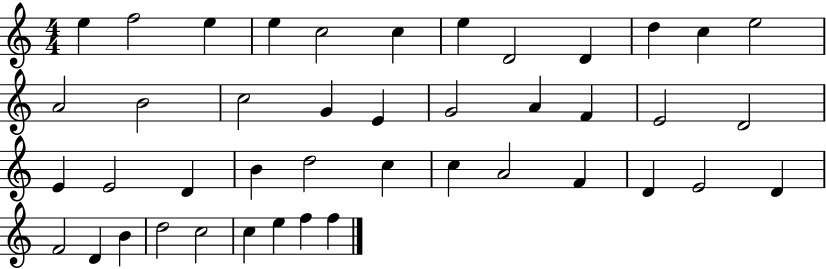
E5/q F5/h E5/q E5/q C5/h C5/q E5/q D4/h D4/q D5/q C5/q E5/h A4/h B4/h C5/h G4/q E4/q G4/h A4/q F4/q E4/h D4/h E4/q E4/h D4/q B4/q D5/h C5/q C5/q A4/h F4/q D4/q E4/h D4/q F4/h D4/q B4/q D5/h C5/h C5/q E5/q F5/q F5/q